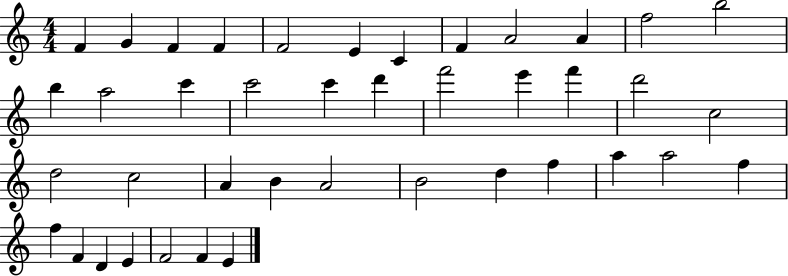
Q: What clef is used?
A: treble